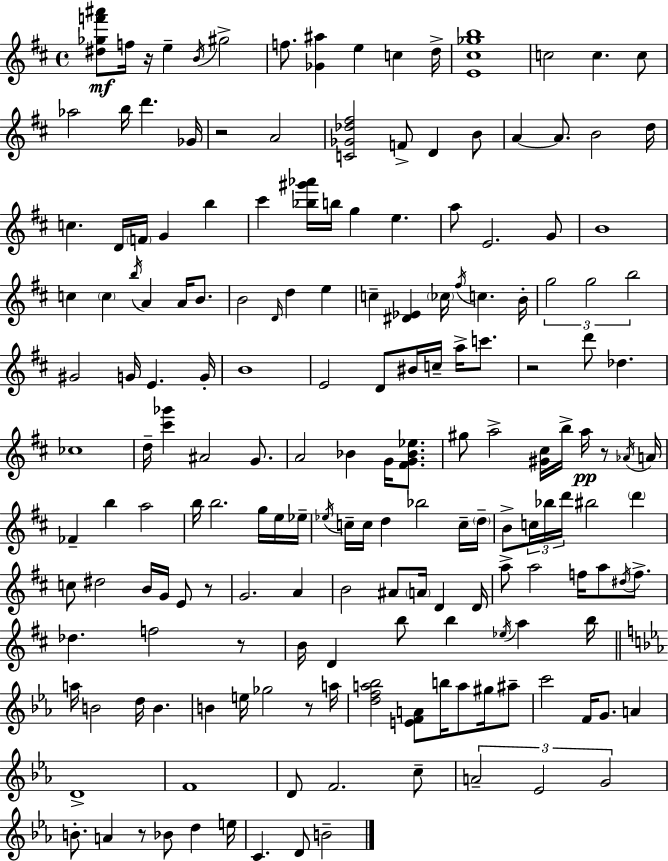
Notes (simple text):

[D#5,Gb5,F6,A#6]/e F5/s R/s E5/q {B4/s} G#5/h F5/e. [Gb4,A#5]/q E5/q C5/q D5/s [E4,C#5,Gb5,B5]/w C5/h C5/q. C5/e Ab5/h B5/s D6/q. Gb4/s R/h A4/h [C4,Gb4,Db5,F#5]/h F4/e D4/q B4/e A4/q A4/e. B4/h D5/s C5/q. D4/s F4/s G4/q B5/q C#6/q [Bb5,G#6,Ab6]/s B5/s G5/q E5/q. A5/e E4/h. G4/e B4/w C5/q C5/q {B5/s} A4/q A4/s B4/e. B4/h {D4/s} D5/q E5/q C5/q [D#4,Eb4]/q Cb5/s {F#5/s} C5/q. B4/s 3(G5/h G5/h B5/h) G#4/h G4/s E4/q. G4/s B4/w E4/h D4/e B#4/s C5/s A5/s C6/e. R/h D6/e Db5/q. Cb5/w D5/s [C#6,Gb6]/q A#4/h G4/e. A4/h Bb4/q G4/s [F#4,G4,Bb4,Eb5]/e. G#5/e A5/h [G#4,C#5]/s B5/s A5/s R/e {Ab4/s} A4/s Fb4/q B5/q A5/h B5/s B5/h. G5/s E5/s Eb5/s {Eb5/s} C5/s C5/s D5/q Bb5/h C5/s D5/s B4/e 3(C5/s Bb5/s D6/s) B#5/h D6/q C5/e D#5/h B4/s G4/s E4/e R/e G4/h. A4/q B4/h A#4/e A4/s D4/q D4/s A5/e A5/h F5/s A5/e {D#5/s} F5/e. Db5/q. F5/h R/e B4/s D4/q B5/e B5/q {Eb5/s} A5/q B5/s A5/s B4/h D5/s B4/q. B4/q E5/s Gb5/h R/e A5/s [D5,F5,A5,Bb5]/h [E4,F4,A4]/e B5/s A5/e G#5/s A#5/e C6/h F4/s G4/e. A4/q D4/w F4/w D4/e F4/h. C5/e 3(A4/h Eb4/h G4/h) B4/e. A4/q R/e Bb4/e D5/q E5/s C4/q. D4/e B4/h